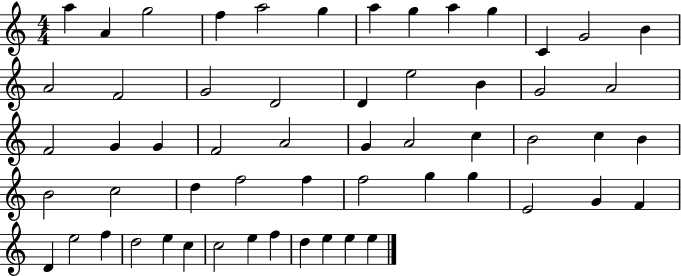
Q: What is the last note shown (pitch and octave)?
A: E5